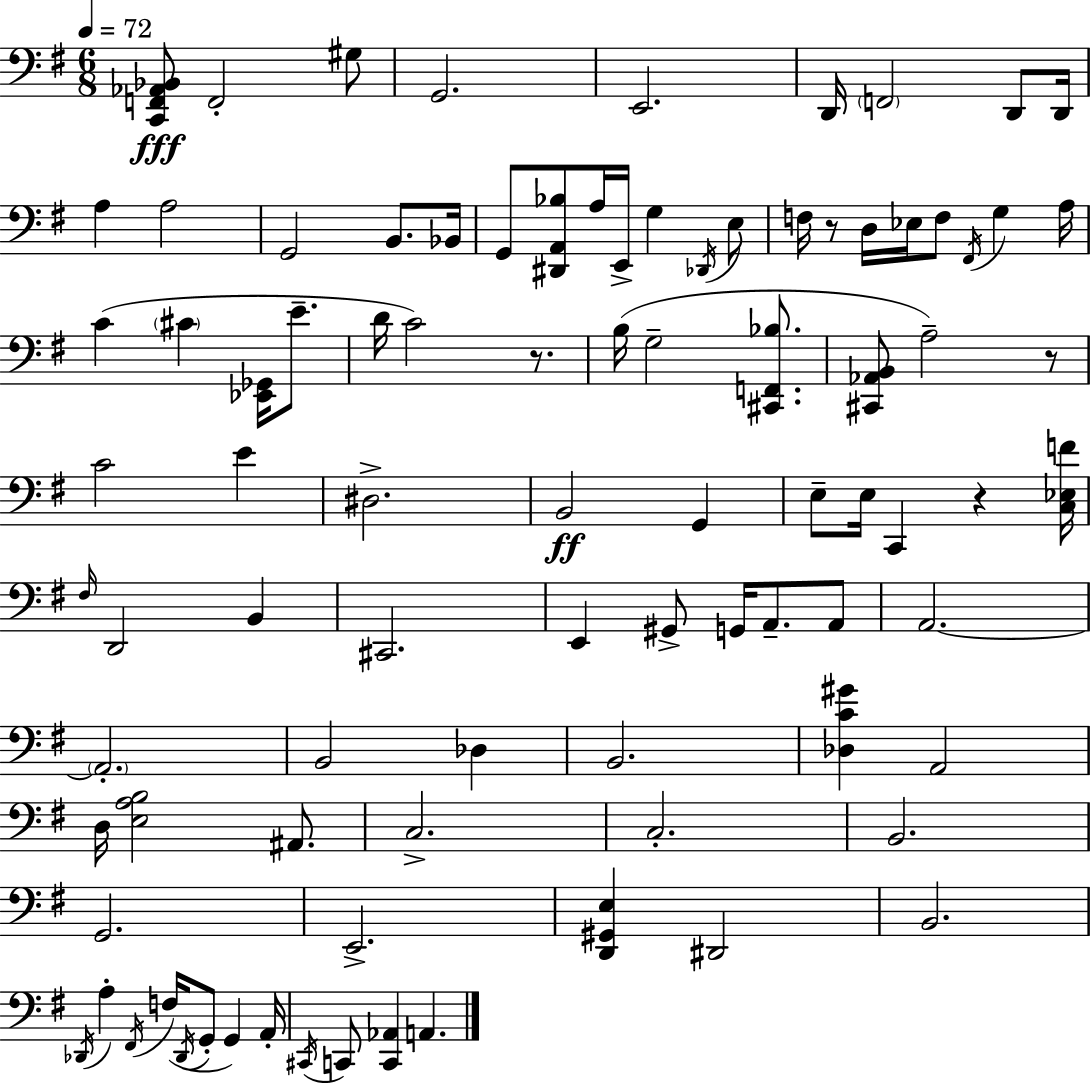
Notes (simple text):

[C2,F2,Ab2,Bb2]/e F2/h G#3/e G2/h. E2/h. D2/s F2/h D2/e D2/s A3/q A3/h G2/h B2/e. Bb2/s G2/e [D#2,A2,Bb3]/e A3/s E2/s G3/q {Db2/s} E3/e F3/s R/e D3/s Eb3/s F3/e {F#2/s} G3/q A3/s C4/q C#4/q [Eb2,Gb2]/s E4/e. D4/s C4/h R/e. B3/s G3/h [C#2,F2,Bb3]/e. [C#2,Ab2,B2]/e A3/h R/e C4/h E4/q D#3/h. B2/h G2/q E3/e E3/s C2/q R/q [C3,Eb3,F4]/s {F#3/s} D2/h B2/q C#2/h. E2/q G#2/e G2/s A2/e. A2/e A2/h. A2/h. B2/h Db3/q B2/h. [Db3,C4,G#4]/q A2/h D3/s [E3,A3,B3]/h A#2/e. C3/h. C3/h. B2/h. G2/h. E2/h. [D2,G#2,E3]/q D#2/h B2/h. {Db2/s} A3/q {F#2/s} F3/s {Db2/s} G2/e G2/q A2/s {C#2/s} C2/e [C2,Ab2]/q A2/q.